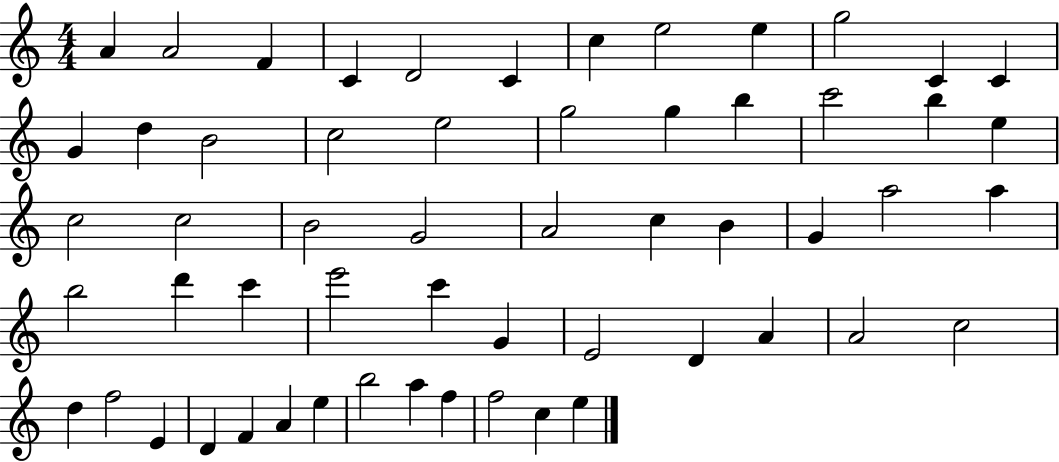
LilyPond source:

{
  \clef treble
  \numericTimeSignature
  \time 4/4
  \key c \major
  a'4 a'2 f'4 | c'4 d'2 c'4 | c''4 e''2 e''4 | g''2 c'4 c'4 | \break g'4 d''4 b'2 | c''2 e''2 | g''2 g''4 b''4 | c'''2 b''4 e''4 | \break c''2 c''2 | b'2 g'2 | a'2 c''4 b'4 | g'4 a''2 a''4 | \break b''2 d'''4 c'''4 | e'''2 c'''4 g'4 | e'2 d'4 a'4 | a'2 c''2 | \break d''4 f''2 e'4 | d'4 f'4 a'4 e''4 | b''2 a''4 f''4 | f''2 c''4 e''4 | \break \bar "|."
}